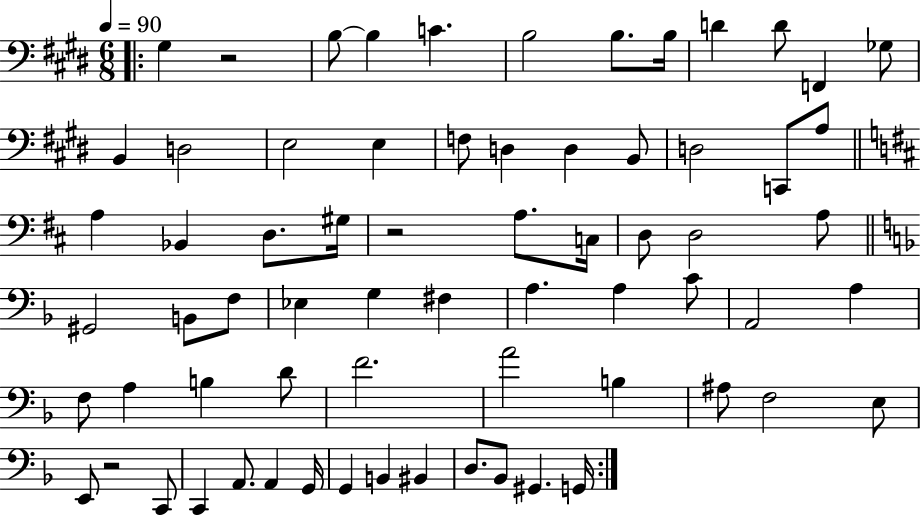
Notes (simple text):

G#3/q R/h B3/e B3/q C4/q. B3/h B3/e. B3/s D4/q D4/e F2/q Gb3/e B2/q D3/h E3/h E3/q F3/e D3/q D3/q B2/e D3/h C2/e A3/e A3/q Bb2/q D3/e. G#3/s R/h A3/e. C3/s D3/e D3/h A3/e G#2/h B2/e F3/e Eb3/q G3/q F#3/q A3/q. A3/q C4/e A2/h A3/q F3/e A3/q B3/q D4/e F4/h. A4/h B3/q A#3/e F3/h E3/e E2/e R/h C2/e C2/q A2/e. A2/q G2/s G2/q B2/q B#2/q D3/e. Bb2/e G#2/q. G2/s